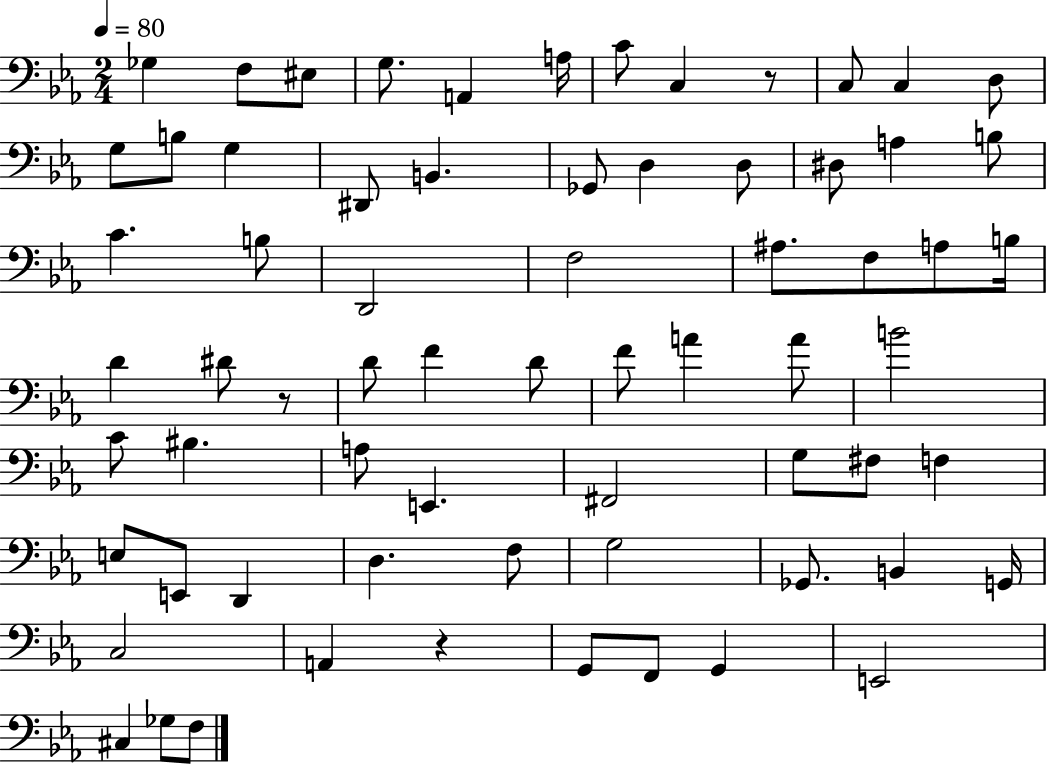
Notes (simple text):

Gb3/q F3/e E#3/e G3/e. A2/q A3/s C4/e C3/q R/e C3/e C3/q D3/e G3/e B3/e G3/q D#2/e B2/q. Gb2/e D3/q D3/e D#3/e A3/q B3/e C4/q. B3/e D2/h F3/h A#3/e. F3/e A3/e B3/s D4/q D#4/e R/e D4/e F4/q D4/e F4/e A4/q A4/e B4/h C4/e B#3/q. A3/e E2/q. F#2/h G3/e F#3/e F3/q E3/e E2/e D2/q D3/q. F3/e G3/h Gb2/e. B2/q G2/s C3/h A2/q R/q G2/e F2/e G2/q E2/h C#3/q Gb3/e F3/e